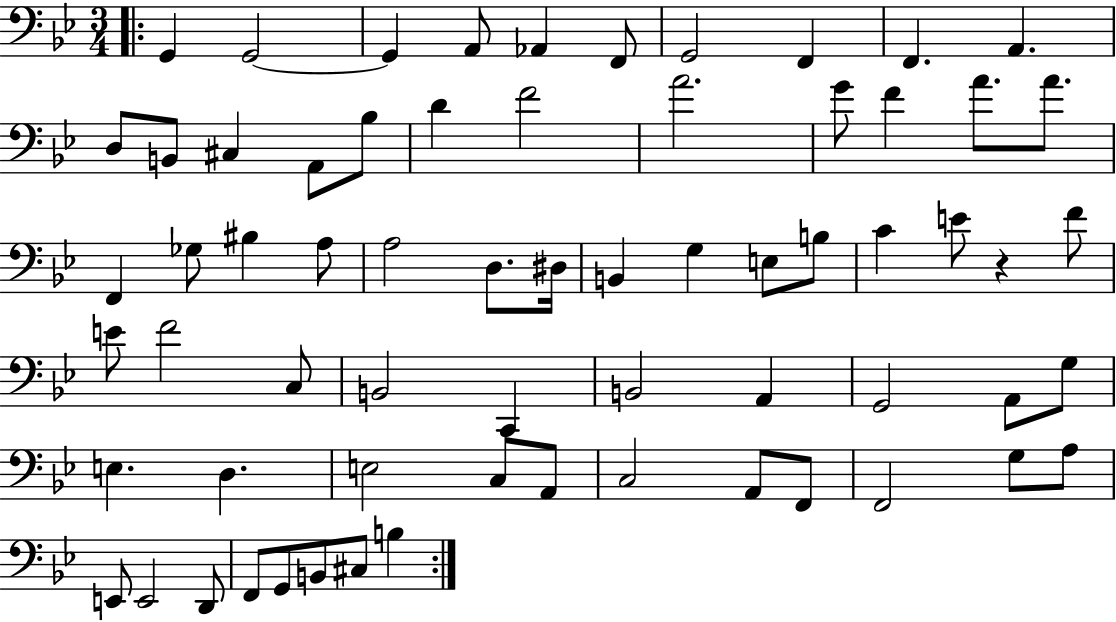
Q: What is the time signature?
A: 3/4